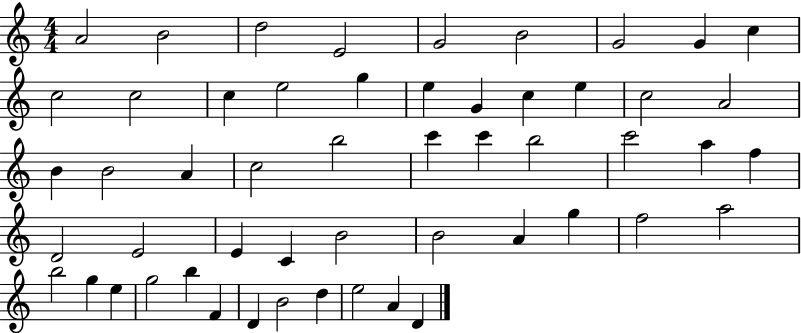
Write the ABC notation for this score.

X:1
T:
M:4/4
L:1/8
K:C
A4 B4 | d4 E4 | G4 B4 | G4 G2 c2 |
c4 c4 | c2 e4 g2 | e2 G2 c2 e2 | c4 A4 |
B2 B4 A2 | c4 b4 | c'2 c'2 b4 | c'4 a2 f2 |
D4 E4 | E2 C2 B4 | B4 A2 g2 | f4 a4 |
b4 g2 e2 | g4 b2 F2 | D2 B4 d2 | e4 A2 D2 |]